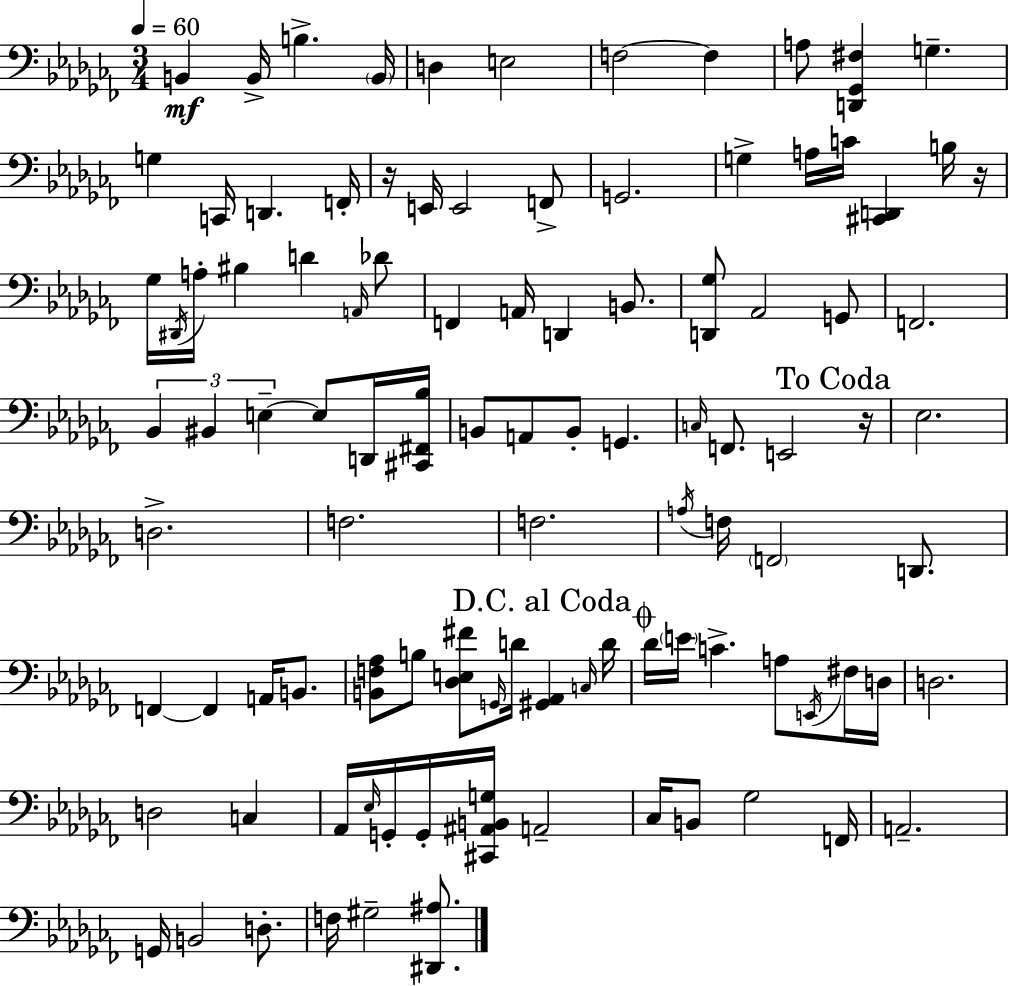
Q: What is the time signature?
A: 3/4